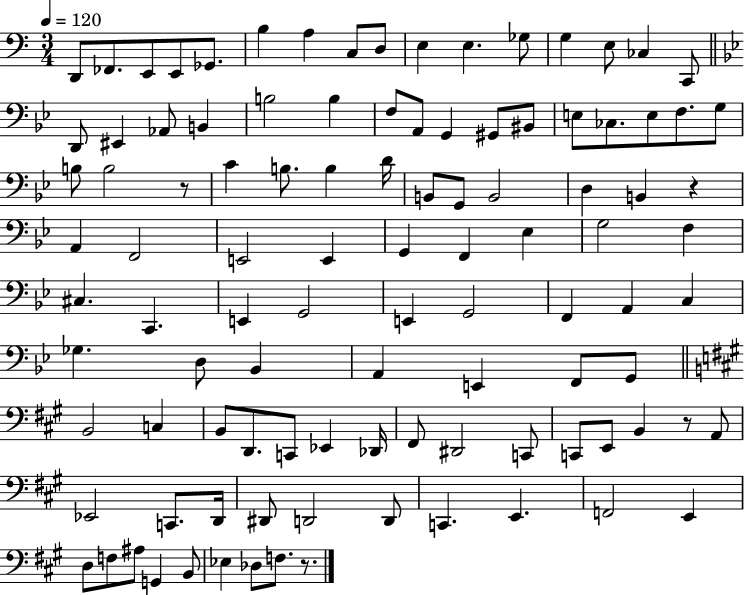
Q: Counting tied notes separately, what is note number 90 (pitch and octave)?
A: E2